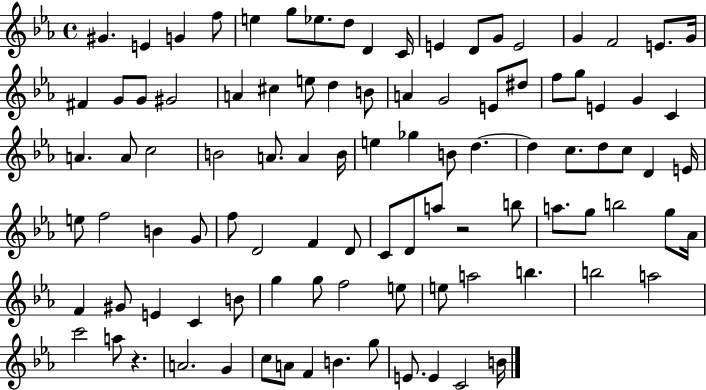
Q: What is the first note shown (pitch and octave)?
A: G#4